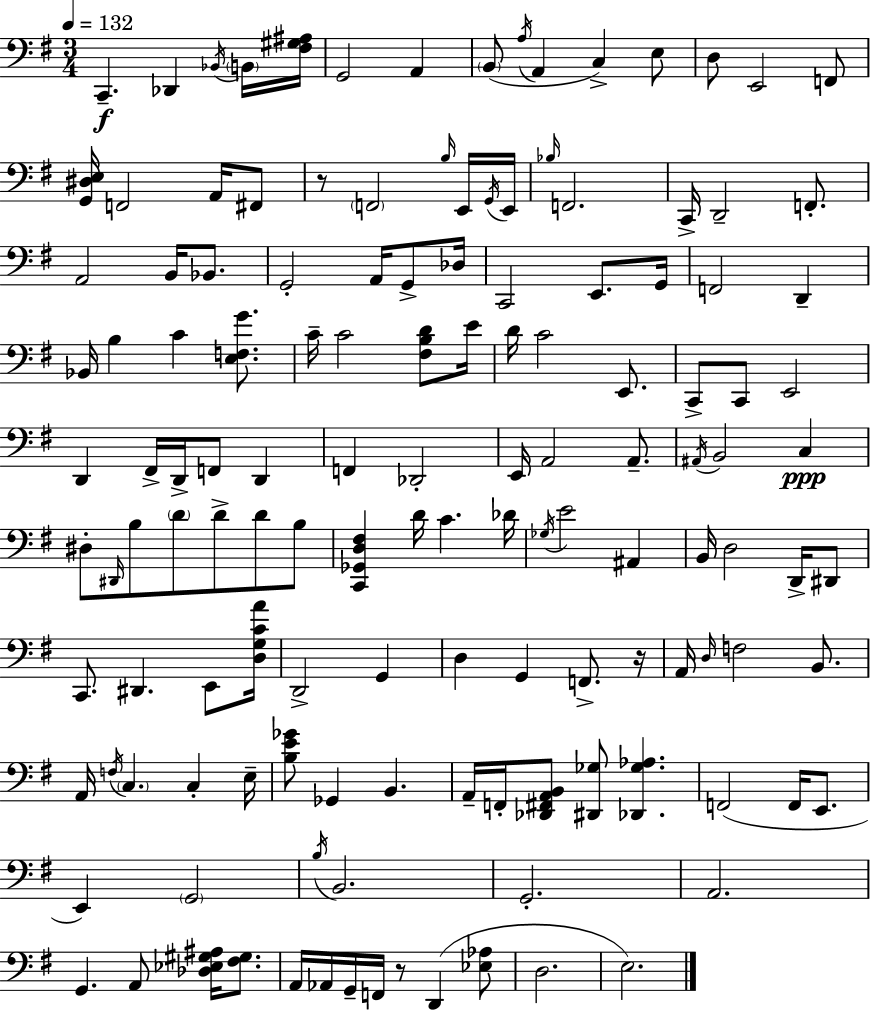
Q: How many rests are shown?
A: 3